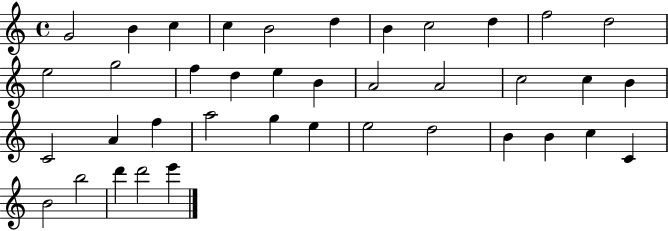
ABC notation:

X:1
T:
M:C
L:1/8
K:C
G4 B2 c2 | c2 B4 d2 | B2 c4 d2 | f4 d4 |
e4 g4 | f2 d2 e2 B2 | A4 A4 | c4 c2 B2 |
C4 A2 f2 | a4 g2 e2 | e4 d4 | B2 B2 c2 C2 |
B4 b4 | d'2 d'4 e'2 |]